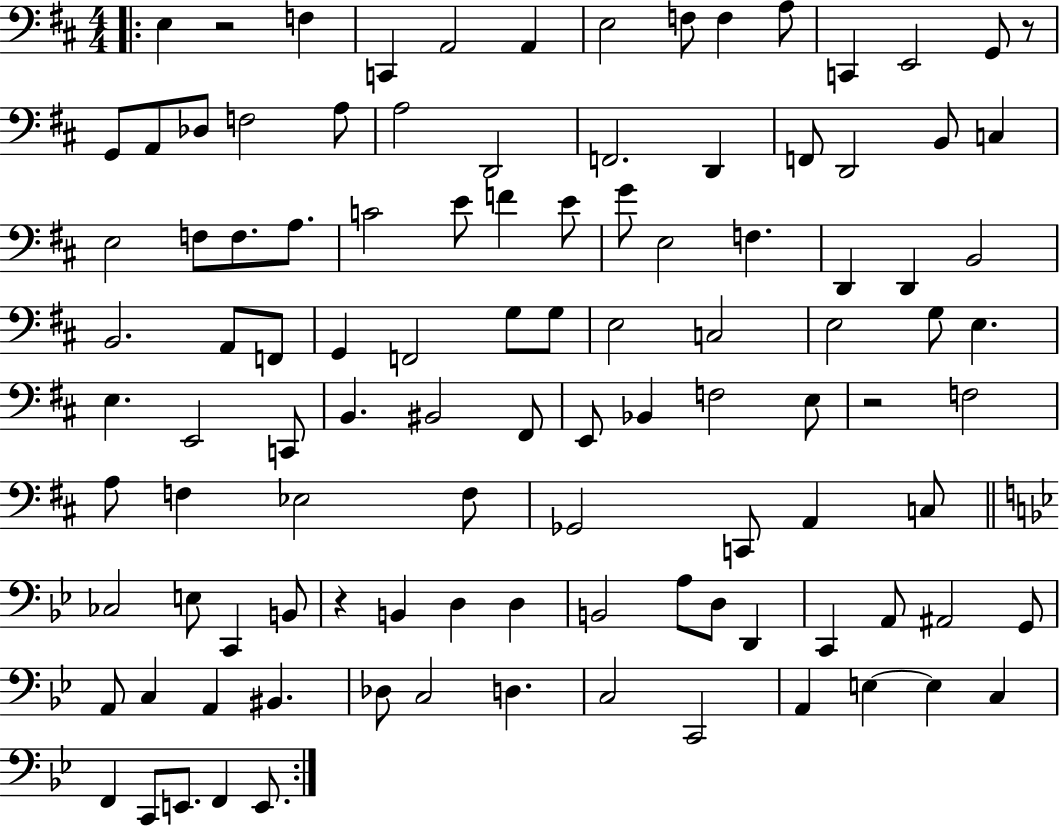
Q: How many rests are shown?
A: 4